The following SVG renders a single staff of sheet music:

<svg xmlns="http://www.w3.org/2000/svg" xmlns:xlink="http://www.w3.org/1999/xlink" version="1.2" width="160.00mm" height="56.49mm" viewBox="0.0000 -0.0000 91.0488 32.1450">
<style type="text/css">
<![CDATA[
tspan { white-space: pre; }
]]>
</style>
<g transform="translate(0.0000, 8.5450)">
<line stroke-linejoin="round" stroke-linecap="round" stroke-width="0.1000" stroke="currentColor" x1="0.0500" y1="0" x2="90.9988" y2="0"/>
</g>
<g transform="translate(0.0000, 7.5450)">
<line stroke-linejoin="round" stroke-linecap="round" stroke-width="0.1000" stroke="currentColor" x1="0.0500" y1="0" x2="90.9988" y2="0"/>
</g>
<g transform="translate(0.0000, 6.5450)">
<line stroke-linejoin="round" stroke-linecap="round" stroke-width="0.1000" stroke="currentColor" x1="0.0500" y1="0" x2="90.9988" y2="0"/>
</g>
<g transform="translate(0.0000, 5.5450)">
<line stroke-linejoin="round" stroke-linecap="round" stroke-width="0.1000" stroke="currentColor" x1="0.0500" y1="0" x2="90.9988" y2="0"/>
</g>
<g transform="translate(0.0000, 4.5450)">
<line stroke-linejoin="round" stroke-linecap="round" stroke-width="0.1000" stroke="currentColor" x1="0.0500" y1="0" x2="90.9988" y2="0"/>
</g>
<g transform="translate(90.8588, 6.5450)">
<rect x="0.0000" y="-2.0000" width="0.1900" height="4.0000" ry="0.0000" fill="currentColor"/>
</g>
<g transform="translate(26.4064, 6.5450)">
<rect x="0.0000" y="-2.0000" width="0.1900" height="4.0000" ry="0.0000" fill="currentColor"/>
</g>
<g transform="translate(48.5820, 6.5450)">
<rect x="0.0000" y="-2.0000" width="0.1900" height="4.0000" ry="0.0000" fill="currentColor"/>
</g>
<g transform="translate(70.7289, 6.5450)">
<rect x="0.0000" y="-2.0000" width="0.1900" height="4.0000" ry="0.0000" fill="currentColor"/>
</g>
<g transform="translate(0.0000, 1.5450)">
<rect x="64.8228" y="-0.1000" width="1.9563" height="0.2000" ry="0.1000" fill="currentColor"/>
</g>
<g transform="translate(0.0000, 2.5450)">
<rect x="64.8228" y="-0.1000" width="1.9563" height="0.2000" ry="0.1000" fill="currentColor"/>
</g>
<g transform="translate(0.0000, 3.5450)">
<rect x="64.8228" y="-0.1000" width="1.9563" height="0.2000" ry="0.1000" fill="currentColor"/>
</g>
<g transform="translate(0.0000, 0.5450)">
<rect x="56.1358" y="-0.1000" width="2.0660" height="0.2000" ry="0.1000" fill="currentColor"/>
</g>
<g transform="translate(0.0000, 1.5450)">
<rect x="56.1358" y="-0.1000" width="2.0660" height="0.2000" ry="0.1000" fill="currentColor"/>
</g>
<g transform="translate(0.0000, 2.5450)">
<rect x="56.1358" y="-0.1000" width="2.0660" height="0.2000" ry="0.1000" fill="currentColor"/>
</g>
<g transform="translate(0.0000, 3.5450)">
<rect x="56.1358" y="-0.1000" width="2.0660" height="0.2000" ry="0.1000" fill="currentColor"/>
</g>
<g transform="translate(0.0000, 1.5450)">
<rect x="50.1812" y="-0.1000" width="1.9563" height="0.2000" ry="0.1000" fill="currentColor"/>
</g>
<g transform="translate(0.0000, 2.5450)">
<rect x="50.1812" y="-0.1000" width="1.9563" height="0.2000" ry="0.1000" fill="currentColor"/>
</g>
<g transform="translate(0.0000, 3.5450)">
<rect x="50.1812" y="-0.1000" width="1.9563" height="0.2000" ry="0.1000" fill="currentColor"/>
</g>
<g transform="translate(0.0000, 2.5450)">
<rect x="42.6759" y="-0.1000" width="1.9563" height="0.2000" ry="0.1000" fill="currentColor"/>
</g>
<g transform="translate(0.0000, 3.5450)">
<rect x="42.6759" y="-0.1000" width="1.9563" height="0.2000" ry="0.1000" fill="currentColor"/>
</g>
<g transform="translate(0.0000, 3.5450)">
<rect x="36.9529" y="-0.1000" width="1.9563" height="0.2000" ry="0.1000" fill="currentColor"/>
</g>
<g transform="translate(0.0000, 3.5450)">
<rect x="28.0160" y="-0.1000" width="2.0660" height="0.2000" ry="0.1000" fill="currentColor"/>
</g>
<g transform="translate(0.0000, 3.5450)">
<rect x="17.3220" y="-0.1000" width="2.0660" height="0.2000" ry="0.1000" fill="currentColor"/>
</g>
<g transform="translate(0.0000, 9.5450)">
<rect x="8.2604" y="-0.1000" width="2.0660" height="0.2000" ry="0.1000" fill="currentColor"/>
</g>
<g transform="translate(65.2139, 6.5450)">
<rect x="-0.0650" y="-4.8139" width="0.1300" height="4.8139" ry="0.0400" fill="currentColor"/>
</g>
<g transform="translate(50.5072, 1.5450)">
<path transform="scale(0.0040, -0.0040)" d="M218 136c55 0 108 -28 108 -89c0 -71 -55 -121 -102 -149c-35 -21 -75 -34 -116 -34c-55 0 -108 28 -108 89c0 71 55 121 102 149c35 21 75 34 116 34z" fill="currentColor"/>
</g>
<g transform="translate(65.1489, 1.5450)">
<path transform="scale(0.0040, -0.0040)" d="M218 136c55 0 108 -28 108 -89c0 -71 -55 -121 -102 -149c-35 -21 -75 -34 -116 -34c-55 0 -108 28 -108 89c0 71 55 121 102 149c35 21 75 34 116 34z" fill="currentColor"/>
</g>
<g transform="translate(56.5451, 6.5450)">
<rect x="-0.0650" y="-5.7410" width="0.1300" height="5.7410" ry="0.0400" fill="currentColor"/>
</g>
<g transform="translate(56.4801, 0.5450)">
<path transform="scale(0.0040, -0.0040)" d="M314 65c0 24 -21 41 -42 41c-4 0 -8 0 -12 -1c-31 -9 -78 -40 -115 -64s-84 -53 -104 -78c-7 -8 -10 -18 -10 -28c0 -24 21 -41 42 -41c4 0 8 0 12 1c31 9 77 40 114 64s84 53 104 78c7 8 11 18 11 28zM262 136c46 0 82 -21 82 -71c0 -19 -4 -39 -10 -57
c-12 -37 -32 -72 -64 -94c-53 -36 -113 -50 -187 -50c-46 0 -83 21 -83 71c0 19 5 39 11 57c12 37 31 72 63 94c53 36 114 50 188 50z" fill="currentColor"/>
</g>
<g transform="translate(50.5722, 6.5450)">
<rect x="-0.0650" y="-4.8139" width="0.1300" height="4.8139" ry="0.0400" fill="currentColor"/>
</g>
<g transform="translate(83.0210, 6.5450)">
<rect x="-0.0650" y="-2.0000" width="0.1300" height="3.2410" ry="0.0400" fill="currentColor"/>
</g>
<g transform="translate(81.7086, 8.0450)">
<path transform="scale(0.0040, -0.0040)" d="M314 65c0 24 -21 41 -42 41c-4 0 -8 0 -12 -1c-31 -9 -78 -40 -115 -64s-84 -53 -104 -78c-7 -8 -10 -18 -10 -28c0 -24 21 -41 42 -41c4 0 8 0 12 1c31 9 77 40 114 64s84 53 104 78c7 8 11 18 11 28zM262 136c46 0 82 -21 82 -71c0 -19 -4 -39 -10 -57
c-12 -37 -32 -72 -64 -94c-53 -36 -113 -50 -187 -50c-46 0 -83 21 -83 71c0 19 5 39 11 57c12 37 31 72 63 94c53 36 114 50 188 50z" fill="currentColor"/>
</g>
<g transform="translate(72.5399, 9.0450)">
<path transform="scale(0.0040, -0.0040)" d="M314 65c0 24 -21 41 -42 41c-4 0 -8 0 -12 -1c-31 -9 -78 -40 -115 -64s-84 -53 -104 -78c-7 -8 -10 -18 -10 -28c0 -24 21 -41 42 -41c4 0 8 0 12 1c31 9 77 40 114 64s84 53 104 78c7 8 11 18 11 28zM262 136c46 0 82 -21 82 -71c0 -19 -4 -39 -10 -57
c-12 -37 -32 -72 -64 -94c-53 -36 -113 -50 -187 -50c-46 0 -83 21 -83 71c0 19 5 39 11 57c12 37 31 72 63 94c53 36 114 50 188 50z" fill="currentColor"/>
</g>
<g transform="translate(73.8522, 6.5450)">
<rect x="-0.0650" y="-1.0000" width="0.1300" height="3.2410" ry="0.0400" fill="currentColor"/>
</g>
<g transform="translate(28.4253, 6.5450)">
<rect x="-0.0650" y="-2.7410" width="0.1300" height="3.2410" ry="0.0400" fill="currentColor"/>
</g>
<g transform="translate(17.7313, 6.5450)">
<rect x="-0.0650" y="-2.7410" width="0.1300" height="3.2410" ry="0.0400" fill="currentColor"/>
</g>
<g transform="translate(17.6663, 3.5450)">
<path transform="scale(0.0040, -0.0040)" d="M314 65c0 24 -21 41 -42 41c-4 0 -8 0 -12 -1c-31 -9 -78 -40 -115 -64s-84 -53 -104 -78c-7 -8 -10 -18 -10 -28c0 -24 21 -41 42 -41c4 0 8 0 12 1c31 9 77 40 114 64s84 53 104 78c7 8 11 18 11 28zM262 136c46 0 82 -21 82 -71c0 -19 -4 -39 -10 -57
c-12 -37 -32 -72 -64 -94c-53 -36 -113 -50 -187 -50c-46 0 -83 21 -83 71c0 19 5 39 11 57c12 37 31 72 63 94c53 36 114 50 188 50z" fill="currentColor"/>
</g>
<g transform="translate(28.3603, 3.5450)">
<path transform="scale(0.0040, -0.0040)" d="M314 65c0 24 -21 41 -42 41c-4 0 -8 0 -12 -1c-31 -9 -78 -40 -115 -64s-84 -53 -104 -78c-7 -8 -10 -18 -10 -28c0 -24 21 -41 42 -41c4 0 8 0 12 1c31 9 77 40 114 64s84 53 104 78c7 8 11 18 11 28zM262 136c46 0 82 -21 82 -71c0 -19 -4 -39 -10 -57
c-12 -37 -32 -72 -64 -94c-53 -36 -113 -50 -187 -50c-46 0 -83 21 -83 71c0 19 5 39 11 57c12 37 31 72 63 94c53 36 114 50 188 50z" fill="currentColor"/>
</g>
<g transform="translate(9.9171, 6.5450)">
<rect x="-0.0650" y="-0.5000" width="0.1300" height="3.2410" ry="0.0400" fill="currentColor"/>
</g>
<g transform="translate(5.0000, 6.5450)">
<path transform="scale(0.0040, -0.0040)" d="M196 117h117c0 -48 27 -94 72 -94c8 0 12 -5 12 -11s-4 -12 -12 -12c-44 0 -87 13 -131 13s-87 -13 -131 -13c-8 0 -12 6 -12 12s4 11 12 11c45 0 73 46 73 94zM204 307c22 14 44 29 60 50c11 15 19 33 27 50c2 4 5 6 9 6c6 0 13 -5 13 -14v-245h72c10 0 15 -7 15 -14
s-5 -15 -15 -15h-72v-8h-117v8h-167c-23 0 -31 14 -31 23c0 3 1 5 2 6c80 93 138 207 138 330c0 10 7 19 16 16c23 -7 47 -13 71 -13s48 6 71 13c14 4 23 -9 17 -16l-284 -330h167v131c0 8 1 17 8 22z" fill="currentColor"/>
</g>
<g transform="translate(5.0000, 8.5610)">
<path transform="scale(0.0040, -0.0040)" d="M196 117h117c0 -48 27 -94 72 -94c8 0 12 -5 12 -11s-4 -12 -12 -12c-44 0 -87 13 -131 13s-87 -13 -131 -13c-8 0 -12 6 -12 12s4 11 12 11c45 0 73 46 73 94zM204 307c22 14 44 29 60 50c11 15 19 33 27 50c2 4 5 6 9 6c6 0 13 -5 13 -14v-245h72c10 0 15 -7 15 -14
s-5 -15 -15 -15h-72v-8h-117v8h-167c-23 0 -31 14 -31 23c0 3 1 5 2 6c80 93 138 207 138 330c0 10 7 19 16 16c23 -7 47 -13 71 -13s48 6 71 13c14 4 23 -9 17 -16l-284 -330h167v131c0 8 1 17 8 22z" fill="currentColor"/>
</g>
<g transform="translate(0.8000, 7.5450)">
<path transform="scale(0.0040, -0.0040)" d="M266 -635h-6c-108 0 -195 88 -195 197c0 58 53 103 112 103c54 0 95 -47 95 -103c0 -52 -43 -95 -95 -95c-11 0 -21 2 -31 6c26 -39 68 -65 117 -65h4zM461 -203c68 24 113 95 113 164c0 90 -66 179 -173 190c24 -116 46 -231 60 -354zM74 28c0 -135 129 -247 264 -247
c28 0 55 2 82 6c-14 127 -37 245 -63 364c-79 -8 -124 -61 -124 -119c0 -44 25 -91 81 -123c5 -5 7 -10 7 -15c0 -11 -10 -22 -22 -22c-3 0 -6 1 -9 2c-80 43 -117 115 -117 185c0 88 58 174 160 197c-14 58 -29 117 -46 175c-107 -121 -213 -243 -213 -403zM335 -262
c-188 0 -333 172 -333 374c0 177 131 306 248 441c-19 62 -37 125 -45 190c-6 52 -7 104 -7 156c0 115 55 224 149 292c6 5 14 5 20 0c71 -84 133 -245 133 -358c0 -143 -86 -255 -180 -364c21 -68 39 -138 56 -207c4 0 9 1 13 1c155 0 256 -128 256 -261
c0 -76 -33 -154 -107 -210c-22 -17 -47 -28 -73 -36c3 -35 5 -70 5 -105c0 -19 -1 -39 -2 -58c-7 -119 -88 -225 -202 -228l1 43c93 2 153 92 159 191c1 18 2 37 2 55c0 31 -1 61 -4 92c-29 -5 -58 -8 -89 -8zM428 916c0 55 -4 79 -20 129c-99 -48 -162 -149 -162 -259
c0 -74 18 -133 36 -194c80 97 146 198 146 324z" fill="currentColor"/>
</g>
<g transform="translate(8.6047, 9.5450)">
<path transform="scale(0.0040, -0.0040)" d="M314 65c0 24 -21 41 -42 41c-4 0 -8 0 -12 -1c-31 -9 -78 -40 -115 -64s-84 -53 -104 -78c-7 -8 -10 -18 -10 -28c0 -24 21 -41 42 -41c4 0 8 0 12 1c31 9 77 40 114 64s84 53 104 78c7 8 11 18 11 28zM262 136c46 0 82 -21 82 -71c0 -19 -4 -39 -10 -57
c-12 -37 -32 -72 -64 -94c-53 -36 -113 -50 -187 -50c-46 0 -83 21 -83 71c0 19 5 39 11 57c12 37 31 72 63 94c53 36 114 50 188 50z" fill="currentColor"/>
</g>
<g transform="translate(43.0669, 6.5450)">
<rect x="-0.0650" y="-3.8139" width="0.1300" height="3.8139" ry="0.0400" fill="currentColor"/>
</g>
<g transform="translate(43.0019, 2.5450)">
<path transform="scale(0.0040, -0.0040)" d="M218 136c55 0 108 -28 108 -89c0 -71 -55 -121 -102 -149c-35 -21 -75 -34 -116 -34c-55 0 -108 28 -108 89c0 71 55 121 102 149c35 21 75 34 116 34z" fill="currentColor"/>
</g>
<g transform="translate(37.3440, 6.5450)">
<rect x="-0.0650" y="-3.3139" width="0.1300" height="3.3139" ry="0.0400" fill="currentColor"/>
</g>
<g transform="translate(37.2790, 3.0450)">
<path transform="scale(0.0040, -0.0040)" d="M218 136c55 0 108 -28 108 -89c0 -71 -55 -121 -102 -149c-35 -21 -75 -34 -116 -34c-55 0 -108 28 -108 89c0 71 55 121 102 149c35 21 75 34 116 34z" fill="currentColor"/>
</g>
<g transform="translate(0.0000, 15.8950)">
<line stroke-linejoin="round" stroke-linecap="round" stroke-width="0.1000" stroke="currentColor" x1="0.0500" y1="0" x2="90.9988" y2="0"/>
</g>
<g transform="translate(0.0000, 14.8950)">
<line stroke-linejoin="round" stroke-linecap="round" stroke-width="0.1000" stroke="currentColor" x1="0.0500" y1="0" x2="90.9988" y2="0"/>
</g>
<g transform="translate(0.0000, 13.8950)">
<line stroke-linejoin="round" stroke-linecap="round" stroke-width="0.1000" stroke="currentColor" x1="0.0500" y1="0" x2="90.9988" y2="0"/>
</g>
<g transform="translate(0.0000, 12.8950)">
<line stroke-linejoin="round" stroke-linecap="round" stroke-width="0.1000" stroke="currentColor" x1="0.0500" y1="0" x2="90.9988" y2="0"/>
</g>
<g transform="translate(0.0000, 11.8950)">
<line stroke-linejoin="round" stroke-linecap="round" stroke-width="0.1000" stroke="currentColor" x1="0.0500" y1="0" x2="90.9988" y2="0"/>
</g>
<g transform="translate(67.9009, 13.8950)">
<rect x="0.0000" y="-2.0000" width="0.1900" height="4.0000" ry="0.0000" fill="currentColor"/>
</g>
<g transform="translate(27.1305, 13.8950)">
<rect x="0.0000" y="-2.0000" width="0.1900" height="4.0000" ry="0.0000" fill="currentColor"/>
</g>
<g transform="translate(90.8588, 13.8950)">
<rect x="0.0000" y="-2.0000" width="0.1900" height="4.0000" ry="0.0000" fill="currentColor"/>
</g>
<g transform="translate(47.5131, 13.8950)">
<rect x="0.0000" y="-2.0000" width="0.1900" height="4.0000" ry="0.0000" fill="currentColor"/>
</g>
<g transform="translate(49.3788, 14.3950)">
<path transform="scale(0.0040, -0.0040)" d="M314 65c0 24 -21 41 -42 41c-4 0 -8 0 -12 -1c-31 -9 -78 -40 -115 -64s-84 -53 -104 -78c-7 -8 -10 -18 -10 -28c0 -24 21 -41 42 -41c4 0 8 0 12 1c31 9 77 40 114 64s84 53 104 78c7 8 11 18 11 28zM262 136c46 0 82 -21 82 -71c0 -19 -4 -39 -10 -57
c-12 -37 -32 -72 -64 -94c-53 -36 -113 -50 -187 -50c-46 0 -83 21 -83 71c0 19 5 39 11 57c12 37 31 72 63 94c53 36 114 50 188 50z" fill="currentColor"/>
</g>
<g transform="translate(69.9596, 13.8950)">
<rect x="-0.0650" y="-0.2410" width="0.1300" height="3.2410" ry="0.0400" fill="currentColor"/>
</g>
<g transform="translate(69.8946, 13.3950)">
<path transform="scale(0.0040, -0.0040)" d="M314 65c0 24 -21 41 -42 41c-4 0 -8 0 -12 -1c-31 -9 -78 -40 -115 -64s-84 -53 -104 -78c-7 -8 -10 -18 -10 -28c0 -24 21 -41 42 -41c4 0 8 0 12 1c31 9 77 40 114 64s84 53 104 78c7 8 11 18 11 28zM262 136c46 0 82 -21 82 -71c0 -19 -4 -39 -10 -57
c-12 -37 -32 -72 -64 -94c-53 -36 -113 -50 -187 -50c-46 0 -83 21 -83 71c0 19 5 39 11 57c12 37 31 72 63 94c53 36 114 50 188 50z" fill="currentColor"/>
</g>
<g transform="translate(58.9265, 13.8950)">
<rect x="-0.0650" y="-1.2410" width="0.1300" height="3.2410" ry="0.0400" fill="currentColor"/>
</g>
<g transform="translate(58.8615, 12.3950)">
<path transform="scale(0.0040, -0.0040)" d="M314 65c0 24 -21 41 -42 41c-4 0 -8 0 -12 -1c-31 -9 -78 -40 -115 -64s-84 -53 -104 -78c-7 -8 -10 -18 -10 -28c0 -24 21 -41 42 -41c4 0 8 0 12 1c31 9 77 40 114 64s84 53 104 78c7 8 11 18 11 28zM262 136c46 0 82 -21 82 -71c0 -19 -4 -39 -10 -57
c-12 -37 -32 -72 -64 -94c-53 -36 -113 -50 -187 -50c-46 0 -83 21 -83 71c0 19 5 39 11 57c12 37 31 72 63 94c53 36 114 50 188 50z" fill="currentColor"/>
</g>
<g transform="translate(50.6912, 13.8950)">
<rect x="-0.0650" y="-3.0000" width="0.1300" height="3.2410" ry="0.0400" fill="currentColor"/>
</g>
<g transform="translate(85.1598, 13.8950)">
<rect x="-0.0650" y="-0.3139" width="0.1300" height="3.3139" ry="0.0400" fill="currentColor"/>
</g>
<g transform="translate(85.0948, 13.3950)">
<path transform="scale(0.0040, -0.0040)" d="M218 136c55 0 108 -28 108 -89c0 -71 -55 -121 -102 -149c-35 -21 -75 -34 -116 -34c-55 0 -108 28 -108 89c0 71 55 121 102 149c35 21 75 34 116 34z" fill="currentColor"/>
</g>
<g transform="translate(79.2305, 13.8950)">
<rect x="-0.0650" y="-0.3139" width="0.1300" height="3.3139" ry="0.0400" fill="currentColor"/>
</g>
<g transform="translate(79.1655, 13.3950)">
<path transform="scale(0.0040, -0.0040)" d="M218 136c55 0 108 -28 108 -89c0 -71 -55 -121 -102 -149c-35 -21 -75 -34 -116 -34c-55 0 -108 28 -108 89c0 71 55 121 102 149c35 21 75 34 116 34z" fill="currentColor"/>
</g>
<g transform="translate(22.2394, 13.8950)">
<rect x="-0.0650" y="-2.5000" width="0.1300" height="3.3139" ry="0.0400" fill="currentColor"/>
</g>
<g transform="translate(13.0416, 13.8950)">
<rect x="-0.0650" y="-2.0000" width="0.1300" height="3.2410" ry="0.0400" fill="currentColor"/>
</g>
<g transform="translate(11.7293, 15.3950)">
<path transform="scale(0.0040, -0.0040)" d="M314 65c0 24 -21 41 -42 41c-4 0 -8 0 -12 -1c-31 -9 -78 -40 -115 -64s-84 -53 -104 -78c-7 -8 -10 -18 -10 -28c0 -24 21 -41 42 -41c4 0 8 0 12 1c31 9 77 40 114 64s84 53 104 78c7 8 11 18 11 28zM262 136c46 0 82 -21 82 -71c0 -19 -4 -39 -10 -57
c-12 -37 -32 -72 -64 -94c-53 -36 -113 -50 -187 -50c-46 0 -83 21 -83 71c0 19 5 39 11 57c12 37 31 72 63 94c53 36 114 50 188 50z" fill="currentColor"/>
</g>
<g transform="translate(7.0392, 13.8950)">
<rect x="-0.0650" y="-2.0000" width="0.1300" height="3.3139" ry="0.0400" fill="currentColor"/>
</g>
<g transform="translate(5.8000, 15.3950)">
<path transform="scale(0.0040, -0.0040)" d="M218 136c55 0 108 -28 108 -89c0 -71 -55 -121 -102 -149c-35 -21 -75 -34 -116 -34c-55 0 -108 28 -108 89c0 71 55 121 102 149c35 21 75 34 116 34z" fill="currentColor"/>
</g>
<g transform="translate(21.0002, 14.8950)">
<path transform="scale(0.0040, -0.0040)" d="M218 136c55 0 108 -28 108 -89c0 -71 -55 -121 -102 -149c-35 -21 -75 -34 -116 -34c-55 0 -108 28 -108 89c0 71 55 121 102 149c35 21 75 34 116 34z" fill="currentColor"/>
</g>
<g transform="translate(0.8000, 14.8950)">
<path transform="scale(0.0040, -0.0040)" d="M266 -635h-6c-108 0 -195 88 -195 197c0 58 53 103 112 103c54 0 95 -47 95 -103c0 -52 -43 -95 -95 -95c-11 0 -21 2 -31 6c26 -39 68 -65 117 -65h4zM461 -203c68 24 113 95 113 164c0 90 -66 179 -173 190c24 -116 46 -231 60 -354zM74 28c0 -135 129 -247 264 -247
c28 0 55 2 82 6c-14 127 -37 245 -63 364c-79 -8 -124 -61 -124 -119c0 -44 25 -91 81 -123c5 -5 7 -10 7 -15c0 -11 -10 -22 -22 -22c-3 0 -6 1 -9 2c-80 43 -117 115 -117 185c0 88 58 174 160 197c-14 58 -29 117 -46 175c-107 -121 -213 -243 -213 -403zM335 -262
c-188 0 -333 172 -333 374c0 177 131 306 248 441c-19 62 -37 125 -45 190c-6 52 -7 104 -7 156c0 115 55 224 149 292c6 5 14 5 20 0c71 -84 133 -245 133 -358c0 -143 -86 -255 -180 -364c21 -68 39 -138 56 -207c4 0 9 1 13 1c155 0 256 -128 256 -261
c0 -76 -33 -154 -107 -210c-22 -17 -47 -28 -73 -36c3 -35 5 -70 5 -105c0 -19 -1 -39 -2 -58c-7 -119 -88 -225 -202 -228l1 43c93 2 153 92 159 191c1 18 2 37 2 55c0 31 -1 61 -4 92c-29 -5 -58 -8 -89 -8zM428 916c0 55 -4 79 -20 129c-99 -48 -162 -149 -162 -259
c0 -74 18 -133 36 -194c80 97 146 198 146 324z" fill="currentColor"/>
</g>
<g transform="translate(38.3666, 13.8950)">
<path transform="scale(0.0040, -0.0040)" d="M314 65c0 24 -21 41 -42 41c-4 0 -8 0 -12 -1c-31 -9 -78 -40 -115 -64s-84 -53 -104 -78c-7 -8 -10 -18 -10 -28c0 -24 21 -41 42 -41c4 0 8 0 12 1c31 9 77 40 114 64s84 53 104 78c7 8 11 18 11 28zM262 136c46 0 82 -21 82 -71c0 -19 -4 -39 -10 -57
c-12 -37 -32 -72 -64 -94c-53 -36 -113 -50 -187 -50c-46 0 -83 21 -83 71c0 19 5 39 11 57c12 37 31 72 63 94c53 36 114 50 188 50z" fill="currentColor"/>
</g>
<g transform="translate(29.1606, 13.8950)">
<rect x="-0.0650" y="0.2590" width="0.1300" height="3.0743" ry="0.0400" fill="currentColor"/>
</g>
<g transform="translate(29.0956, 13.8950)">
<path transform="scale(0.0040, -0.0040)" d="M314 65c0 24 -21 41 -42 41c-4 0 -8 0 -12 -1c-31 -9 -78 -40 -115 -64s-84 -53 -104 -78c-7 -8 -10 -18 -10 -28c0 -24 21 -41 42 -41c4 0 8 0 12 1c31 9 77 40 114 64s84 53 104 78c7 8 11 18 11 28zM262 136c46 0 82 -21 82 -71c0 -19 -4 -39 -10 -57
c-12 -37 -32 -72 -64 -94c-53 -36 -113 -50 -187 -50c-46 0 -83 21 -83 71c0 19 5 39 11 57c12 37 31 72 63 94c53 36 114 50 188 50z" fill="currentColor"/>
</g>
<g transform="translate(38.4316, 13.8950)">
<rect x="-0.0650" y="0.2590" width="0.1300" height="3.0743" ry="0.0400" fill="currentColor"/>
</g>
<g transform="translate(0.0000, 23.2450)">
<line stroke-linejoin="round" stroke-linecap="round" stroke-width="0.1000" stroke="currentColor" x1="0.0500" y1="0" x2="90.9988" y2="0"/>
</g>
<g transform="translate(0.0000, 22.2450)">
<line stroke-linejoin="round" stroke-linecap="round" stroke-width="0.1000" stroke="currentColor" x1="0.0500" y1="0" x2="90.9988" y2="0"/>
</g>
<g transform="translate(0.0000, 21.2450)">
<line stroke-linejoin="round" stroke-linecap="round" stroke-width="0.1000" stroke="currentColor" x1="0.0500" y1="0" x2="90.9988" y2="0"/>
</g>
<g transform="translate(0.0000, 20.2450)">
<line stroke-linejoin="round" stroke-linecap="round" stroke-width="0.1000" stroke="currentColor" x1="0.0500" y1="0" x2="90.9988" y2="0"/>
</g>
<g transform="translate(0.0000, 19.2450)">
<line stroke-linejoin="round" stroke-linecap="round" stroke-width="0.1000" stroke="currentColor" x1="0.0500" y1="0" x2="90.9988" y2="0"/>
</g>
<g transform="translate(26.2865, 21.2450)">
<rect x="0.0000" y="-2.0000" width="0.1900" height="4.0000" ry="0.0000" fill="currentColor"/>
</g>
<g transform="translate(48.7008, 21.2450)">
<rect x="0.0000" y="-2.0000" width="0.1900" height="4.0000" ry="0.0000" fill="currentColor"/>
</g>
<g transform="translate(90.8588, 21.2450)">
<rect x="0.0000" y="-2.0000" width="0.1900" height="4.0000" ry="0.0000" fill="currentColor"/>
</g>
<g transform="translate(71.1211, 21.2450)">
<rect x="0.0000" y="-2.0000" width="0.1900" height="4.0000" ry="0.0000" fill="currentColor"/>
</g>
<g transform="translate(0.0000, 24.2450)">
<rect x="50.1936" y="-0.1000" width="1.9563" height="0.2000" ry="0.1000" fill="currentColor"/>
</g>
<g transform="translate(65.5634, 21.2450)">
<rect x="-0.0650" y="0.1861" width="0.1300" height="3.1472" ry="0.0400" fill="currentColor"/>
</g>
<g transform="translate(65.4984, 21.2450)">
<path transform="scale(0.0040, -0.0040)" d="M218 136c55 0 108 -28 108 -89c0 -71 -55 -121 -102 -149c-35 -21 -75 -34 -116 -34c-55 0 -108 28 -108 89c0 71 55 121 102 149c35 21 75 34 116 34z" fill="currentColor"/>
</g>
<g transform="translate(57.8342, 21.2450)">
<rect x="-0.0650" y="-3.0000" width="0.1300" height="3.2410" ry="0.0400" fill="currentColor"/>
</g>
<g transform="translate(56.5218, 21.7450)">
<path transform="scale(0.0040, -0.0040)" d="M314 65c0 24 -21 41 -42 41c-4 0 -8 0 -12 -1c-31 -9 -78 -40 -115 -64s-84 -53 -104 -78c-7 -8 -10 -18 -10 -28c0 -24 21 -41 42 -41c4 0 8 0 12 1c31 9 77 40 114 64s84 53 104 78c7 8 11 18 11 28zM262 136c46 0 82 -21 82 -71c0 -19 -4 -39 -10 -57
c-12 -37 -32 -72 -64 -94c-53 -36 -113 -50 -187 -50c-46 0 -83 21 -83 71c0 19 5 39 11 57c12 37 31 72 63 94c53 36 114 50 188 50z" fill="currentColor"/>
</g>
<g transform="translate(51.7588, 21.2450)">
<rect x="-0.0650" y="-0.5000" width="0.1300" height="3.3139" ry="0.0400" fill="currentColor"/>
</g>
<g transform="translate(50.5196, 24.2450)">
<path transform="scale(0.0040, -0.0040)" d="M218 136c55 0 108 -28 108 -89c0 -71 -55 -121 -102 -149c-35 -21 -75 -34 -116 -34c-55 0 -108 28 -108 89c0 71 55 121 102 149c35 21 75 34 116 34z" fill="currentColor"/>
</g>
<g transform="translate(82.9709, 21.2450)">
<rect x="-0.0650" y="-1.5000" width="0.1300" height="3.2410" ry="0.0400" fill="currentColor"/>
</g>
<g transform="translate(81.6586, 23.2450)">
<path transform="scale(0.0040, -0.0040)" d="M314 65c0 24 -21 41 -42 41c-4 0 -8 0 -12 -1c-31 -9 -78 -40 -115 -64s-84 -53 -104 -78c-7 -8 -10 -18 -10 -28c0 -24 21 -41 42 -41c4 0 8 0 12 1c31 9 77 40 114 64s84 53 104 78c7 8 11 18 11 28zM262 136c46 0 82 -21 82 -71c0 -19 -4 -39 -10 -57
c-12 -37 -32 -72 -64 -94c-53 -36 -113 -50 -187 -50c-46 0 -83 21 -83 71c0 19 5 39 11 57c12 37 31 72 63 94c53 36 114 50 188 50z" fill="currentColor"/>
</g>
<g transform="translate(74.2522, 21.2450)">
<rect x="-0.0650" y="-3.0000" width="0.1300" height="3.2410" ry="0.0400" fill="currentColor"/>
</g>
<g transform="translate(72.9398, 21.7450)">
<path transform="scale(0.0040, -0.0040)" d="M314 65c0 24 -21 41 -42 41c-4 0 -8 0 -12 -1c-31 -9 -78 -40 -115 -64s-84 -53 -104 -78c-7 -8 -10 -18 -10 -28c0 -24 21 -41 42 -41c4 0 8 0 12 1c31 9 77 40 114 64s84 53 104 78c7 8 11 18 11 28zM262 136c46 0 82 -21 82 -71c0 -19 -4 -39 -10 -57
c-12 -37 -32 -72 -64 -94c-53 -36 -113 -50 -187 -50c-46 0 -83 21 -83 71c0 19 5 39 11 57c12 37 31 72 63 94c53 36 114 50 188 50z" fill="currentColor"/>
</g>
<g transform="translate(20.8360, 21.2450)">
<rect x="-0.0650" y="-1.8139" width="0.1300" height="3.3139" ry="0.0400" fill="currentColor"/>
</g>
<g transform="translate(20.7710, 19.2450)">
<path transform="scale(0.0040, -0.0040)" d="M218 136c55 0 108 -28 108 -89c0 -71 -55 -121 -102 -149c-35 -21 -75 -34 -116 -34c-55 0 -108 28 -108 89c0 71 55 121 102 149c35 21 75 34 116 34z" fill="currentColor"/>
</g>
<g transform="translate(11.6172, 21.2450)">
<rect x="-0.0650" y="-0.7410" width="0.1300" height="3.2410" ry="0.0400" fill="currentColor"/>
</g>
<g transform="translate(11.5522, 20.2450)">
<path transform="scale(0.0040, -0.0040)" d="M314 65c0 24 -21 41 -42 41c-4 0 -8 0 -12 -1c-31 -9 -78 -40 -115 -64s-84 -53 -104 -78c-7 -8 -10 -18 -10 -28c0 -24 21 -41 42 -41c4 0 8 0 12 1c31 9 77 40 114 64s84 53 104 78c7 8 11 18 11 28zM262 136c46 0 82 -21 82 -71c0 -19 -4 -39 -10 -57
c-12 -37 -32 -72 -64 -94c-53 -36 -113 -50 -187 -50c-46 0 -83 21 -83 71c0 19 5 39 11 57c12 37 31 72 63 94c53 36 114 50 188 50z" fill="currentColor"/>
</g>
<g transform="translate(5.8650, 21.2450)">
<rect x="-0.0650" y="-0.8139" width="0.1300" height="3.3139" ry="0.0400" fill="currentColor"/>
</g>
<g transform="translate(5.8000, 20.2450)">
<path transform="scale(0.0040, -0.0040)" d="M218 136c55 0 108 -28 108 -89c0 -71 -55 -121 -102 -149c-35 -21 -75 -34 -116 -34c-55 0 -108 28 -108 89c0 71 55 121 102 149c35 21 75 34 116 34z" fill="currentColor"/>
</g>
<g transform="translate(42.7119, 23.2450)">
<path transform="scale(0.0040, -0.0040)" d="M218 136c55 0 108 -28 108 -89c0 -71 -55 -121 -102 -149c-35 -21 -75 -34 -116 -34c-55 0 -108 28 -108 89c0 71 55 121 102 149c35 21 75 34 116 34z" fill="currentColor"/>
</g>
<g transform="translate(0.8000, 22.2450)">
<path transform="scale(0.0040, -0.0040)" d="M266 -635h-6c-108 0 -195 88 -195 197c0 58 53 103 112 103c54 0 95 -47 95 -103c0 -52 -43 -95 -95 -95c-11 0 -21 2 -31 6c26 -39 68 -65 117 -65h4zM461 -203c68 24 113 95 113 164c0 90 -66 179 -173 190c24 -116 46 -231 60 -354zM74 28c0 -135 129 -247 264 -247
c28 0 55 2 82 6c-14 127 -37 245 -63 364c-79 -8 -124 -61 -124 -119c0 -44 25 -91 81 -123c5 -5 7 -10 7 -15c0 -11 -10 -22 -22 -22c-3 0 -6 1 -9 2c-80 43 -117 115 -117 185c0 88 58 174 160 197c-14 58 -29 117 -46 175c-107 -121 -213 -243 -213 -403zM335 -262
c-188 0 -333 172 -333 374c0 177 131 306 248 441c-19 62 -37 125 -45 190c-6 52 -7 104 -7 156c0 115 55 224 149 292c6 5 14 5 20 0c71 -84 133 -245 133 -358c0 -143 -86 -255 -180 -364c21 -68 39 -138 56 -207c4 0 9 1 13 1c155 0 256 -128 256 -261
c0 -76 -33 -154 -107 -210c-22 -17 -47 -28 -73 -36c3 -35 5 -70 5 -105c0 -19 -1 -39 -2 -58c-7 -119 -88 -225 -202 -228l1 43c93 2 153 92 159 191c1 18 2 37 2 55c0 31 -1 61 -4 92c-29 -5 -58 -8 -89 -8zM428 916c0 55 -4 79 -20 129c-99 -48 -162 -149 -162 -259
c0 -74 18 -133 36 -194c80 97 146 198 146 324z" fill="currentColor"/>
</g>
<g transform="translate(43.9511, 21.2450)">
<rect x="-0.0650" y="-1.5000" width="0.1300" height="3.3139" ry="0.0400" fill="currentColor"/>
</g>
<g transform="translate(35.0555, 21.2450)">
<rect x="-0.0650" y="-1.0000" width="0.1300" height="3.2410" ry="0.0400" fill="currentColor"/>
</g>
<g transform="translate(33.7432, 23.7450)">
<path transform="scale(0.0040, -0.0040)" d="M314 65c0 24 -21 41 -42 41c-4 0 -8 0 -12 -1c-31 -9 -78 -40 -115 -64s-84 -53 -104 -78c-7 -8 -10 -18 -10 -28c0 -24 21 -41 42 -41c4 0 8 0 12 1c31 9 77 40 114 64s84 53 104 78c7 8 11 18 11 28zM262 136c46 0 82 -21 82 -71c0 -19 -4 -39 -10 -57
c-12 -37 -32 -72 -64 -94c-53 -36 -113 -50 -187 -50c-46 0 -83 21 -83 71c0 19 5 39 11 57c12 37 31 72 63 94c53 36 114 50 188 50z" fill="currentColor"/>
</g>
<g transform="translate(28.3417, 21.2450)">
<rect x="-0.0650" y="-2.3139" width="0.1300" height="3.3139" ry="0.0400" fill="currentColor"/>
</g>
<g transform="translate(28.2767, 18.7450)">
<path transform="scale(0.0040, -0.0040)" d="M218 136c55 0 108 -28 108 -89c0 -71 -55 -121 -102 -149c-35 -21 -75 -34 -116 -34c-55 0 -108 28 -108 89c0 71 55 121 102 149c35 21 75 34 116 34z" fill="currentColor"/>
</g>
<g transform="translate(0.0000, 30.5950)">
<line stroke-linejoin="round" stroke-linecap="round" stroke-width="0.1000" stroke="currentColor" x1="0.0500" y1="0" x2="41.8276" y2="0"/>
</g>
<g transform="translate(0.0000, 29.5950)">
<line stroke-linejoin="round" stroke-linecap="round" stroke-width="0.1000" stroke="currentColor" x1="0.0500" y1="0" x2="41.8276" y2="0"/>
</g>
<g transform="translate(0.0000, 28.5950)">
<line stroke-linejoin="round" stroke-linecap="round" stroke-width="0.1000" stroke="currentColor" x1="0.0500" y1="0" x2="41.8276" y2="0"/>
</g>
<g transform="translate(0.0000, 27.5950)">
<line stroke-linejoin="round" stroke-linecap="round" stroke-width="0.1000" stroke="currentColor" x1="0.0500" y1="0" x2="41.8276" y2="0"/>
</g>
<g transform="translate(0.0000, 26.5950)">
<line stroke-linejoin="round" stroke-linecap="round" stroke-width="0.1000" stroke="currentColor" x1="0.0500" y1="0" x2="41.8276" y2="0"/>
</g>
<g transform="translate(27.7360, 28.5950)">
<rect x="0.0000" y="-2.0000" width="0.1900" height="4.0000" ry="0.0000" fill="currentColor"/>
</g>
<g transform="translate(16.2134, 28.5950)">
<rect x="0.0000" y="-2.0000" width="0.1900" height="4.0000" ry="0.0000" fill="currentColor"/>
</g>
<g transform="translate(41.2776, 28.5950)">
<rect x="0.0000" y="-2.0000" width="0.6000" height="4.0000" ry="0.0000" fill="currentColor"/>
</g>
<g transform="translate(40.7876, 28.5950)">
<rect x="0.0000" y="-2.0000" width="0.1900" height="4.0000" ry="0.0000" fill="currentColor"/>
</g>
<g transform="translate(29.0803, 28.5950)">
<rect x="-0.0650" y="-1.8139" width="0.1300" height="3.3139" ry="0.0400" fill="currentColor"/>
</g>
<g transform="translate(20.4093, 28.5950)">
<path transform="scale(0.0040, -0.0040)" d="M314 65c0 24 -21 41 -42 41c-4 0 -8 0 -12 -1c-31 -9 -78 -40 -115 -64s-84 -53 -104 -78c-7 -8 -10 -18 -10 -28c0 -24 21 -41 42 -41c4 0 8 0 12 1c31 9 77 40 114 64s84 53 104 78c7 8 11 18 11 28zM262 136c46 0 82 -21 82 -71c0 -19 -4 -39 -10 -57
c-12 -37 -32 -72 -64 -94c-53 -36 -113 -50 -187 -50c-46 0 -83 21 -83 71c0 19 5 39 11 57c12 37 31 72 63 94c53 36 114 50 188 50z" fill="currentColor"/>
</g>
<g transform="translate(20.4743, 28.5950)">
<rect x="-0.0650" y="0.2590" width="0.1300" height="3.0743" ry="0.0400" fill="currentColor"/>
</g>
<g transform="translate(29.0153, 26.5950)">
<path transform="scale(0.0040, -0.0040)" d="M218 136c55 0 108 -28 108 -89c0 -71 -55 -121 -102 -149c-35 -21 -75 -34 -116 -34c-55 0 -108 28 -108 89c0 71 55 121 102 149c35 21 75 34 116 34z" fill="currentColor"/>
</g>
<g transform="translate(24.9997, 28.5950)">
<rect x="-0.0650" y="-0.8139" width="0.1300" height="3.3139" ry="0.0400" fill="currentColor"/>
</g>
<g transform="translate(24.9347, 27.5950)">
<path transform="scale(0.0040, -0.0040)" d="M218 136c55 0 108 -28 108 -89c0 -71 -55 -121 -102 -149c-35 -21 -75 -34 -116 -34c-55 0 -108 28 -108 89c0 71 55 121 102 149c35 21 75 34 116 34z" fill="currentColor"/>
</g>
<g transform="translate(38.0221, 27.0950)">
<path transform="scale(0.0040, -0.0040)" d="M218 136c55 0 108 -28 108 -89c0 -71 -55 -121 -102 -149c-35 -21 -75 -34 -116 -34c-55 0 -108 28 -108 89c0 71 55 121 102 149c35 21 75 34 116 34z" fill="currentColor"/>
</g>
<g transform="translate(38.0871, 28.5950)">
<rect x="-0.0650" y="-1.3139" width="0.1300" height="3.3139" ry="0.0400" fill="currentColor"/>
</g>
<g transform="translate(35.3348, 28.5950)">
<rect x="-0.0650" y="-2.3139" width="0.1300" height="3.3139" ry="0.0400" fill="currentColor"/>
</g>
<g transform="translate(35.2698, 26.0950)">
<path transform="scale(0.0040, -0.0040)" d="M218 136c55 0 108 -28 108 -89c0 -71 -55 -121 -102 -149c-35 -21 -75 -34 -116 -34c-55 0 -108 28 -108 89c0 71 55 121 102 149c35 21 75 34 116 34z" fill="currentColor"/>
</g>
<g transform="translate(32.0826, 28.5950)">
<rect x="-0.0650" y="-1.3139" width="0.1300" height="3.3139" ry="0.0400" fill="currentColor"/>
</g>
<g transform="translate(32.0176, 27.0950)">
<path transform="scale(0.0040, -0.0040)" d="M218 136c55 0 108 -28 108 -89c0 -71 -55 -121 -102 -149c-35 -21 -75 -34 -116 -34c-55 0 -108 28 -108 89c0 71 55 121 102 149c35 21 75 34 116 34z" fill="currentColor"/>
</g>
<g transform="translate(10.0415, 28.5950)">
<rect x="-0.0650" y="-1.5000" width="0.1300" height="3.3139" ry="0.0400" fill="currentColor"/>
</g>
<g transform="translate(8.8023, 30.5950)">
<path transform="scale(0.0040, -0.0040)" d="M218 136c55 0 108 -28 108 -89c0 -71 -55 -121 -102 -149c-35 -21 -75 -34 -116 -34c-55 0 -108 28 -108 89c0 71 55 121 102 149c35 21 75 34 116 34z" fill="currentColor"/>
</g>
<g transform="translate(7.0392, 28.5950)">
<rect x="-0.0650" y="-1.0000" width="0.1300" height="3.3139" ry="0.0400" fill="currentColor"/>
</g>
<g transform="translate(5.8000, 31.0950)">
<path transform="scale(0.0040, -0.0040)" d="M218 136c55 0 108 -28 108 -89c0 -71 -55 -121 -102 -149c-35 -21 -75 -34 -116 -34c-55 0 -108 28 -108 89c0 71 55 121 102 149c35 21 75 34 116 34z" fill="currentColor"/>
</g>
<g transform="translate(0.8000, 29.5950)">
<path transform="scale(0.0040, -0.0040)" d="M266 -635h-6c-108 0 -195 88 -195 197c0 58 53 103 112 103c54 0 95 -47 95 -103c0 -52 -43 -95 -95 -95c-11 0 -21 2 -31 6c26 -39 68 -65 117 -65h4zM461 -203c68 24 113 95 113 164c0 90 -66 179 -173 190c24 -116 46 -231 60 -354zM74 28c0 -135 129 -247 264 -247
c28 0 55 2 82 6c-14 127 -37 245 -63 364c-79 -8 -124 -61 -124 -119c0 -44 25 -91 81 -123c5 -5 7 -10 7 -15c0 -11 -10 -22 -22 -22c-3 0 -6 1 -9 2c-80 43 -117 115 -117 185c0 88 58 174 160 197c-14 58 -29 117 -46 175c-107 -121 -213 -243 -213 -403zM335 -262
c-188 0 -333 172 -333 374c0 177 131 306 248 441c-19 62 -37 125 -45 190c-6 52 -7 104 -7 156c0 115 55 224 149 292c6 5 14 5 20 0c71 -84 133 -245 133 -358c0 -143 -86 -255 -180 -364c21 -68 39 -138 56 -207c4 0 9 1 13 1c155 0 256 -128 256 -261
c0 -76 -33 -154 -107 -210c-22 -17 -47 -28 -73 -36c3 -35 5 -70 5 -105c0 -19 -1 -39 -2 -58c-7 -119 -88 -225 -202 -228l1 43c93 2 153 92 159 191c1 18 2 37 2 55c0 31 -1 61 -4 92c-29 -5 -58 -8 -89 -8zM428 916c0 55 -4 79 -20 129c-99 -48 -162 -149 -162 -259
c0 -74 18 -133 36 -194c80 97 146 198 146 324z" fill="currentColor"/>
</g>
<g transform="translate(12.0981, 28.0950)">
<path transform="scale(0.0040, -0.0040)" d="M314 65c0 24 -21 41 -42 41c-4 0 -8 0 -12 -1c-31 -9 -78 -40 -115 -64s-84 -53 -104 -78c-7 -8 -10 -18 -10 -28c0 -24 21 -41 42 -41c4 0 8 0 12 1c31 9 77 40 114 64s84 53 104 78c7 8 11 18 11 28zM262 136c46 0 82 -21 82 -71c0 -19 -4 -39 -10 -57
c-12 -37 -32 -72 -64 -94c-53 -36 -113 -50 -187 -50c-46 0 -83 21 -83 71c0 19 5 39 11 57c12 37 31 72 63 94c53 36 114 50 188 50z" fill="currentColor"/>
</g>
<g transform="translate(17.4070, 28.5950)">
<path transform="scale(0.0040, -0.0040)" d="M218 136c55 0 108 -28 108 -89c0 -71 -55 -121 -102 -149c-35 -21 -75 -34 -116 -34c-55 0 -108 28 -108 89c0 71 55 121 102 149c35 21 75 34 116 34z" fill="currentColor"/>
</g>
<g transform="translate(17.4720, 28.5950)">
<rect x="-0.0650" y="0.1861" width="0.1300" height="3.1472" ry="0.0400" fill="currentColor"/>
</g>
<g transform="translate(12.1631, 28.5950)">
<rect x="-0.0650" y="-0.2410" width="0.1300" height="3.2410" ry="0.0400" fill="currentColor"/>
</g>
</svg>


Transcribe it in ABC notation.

X:1
T:
M:4/4
L:1/8
K:C
C4 a4 | a4 b2 c'2 | e'2 g'4 e'2 | D4 F4 |
F2 F4 G2 | B4 B4 | A4 e4 | c4 c2 c2 |
d2 d4 f2 | g2 D4 E2 | C2 A4 B2 | A4 E4 |
D2 E2 c4 | B2 B4 d2 | f2 e2 g2 e2 |]